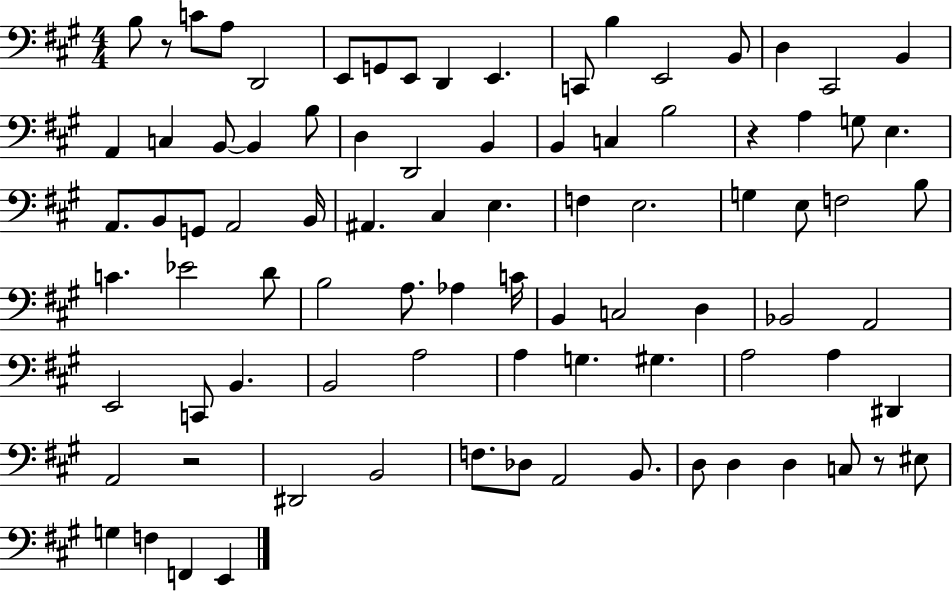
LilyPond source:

{
  \clef bass
  \numericTimeSignature
  \time 4/4
  \key a \major
  b8 r8 c'8 a8 d,2 | e,8 g,8 e,8 d,4 e,4. | c,8 b4 e,2 b,8 | d4 cis,2 b,4 | \break a,4 c4 b,8~ b,4 b8 | d4 d,2 b,4 | b,4 c4 b2 | r4 a4 g8 e4. | \break a,8. b,8 g,8 a,2 b,16 | ais,4. cis4 e4. | f4 e2. | g4 e8 f2 b8 | \break c'4. ees'2 d'8 | b2 a8. aes4 c'16 | b,4 c2 d4 | bes,2 a,2 | \break e,2 c,8 b,4. | b,2 a2 | a4 g4. gis4. | a2 a4 dis,4 | \break a,2 r2 | dis,2 b,2 | f8. des8 a,2 b,8. | d8 d4 d4 c8 r8 eis8 | \break g4 f4 f,4 e,4 | \bar "|."
}